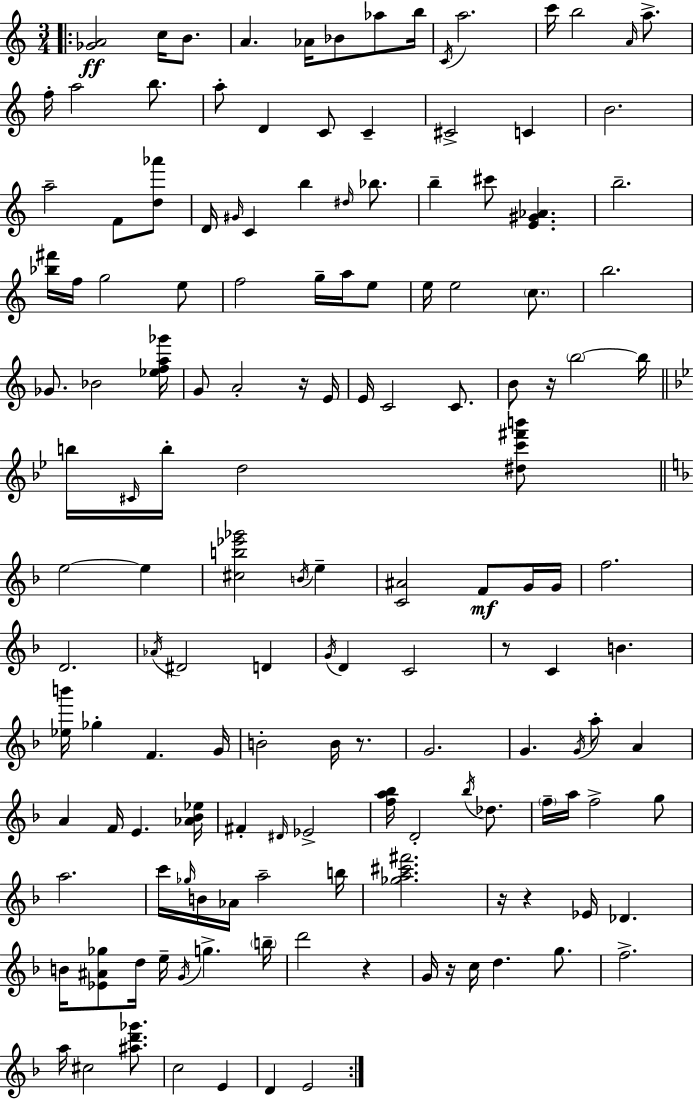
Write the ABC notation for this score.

X:1
T:
M:3/4
L:1/8
K:C
|: !ff![_GA]4 c/2 B3/2 | A3 _A/2 _B _a =b/2 | {/C/2} a6 | c'/2 b4 {A/2} !accent!a3/2 |
.f/2 a4 b3/2 | .a D2 C !tenuto!C2 | !accent!^C4 =C2 | B6 |
!tenuto!a4 F [d_a'] | D/2 {^G/2} C2 b2 {^d/2} _b3/2 | !tenuto!b2 ^c' [E^G_A]3 | !tenuto!b6 |
[_b^f']/2 =f/2 g4 e | f4 !tenuto!g/2 a/2 e | e/2 e4 c3/2 | b6 |
_G3/2 _B4 [_efa_g']/2 | G .A4 z/2 E/2 | E/2 C4 C3/2 | B z/2 b4- b/2 ||
K:Gm
=b/2 {^C/2} .=b/2 d4 [^d=c'^f'=b'] ||
K:F
e4- e2 | [^c=b_e'_g']4 {/=B/2} !tenuto!=e2 | [C^A]4 !mf!F G/2 G/2 | f6 |
D6 | {/_A/2} ^D4 =D2 | {/G/2} D2 C4 | z C2 =B3 |
[_e=b']/2 ._g2 F3 =G/2 | .=B4 =B/2 z3/2 | G6 | G3 {/G/2} .a A2 |
A2 F/2 E3 [_AB_e]/2 | .^F2 {^D/2} !accent!_E4 | [fab]/2 .D4 {/b/2} _d3/2 | !tenuto!f/2 a/2 !accent!f4 g |
a6 | c'/2 {_g/2} =B/2 _A/2 !tenuto!=a4 =b/2 | [_ga^c'^f']6 | z/2 z2 _E/2 _D3 |
=B/2 [_E^A_g] d/2 !tenuto!=e/2 {/=G/2} !accent!=g3 !tenuto!=b/2 | d'4 z2 | G/2 z/2 c/2 d3 g3/2 | !accent!f6 |
a/2 ^c4 [^ad'_g']3/2 | c4 E2 | D2 E4 :|